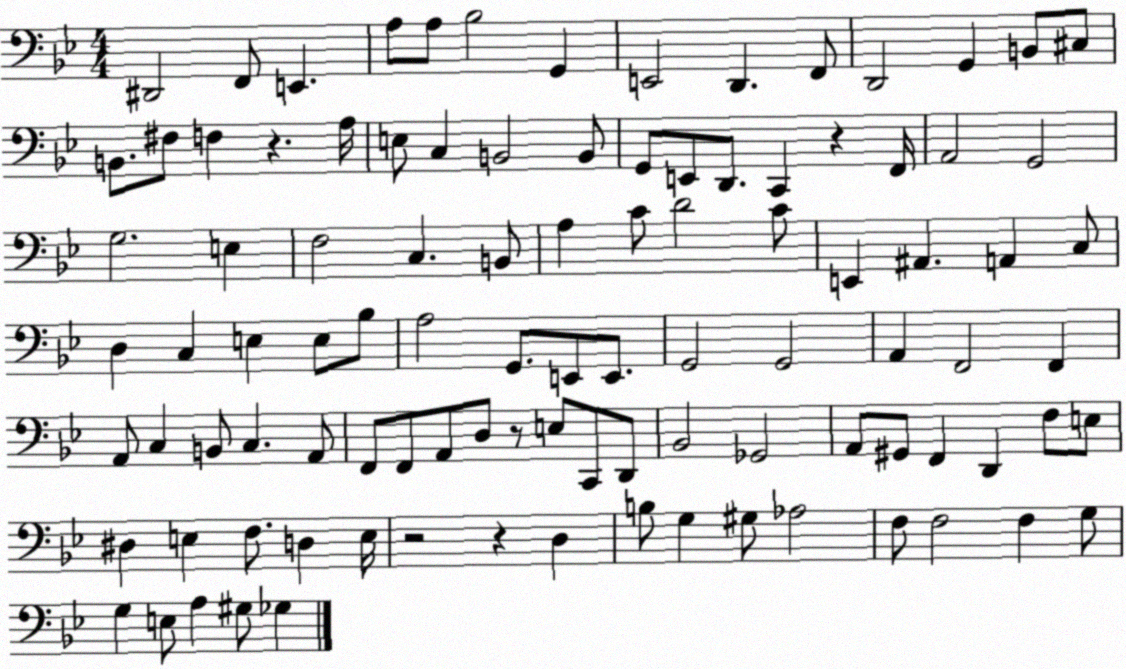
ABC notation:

X:1
T:
M:4/4
L:1/8
K:Bb clef=bass
^D,,4 F,, =E,,3 | A, A, B,4 G,,2 | =E,,4 D,,3 F,, | D,,4 G,,2 =B,, ^C, |
=B,,3/2 ^F, =F,2 z3 A,/2 | =E, C,2 =B,,4 =B,, | G,, =E,, D,,3/2 C,,2 z2 F,,/2 | A,,4 G,,4 |
G,6 =E,2 | F,4 C,3 =B,, | A,2 C D4 C | =E,,2 ^A,,3 =A,,2 C, |
D,2 C,2 =E,2 =E, B, | A,4 G,,3/2 =E,, =E,,3/2 | G,,4 G,,4 | A,,2 F,,4 F,,2 |
A,, C,2 =B,, C,3 A,, | F,, F,, A,, D, z =E, C,, D,, | B,,4 _G,,4 | A,, ^G,, F,,2 D,,2 F, =E, |
^D,2 =E,2 F,3/2 =D,2 =E,/2 | z4 z2 D,2 | =B, G,2 ^G, _A,4 | F, F,4 F,2 G, |
G,2 =E, A,2 ^G, _G,2 |]